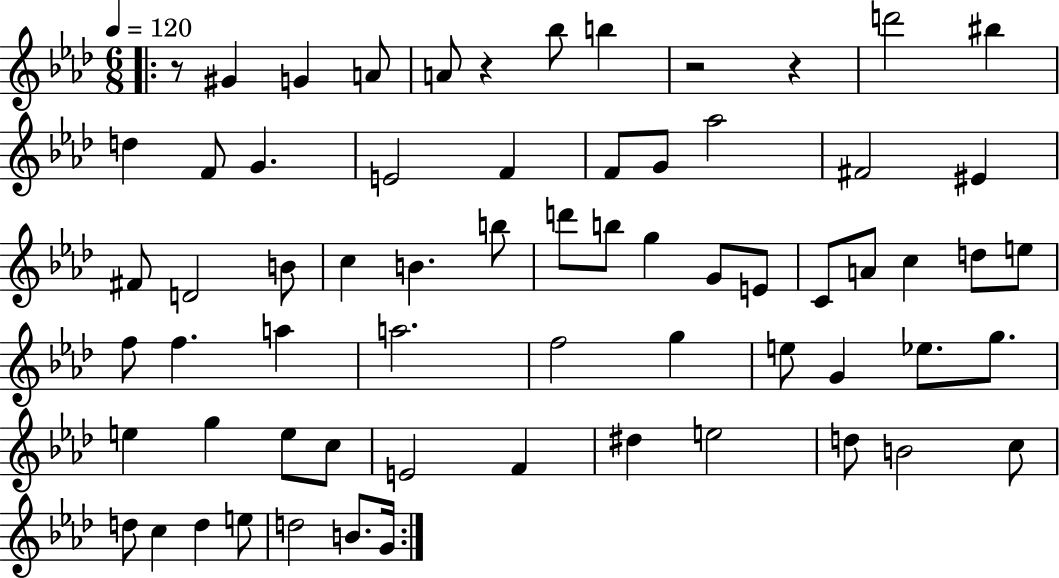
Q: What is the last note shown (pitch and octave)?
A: G4